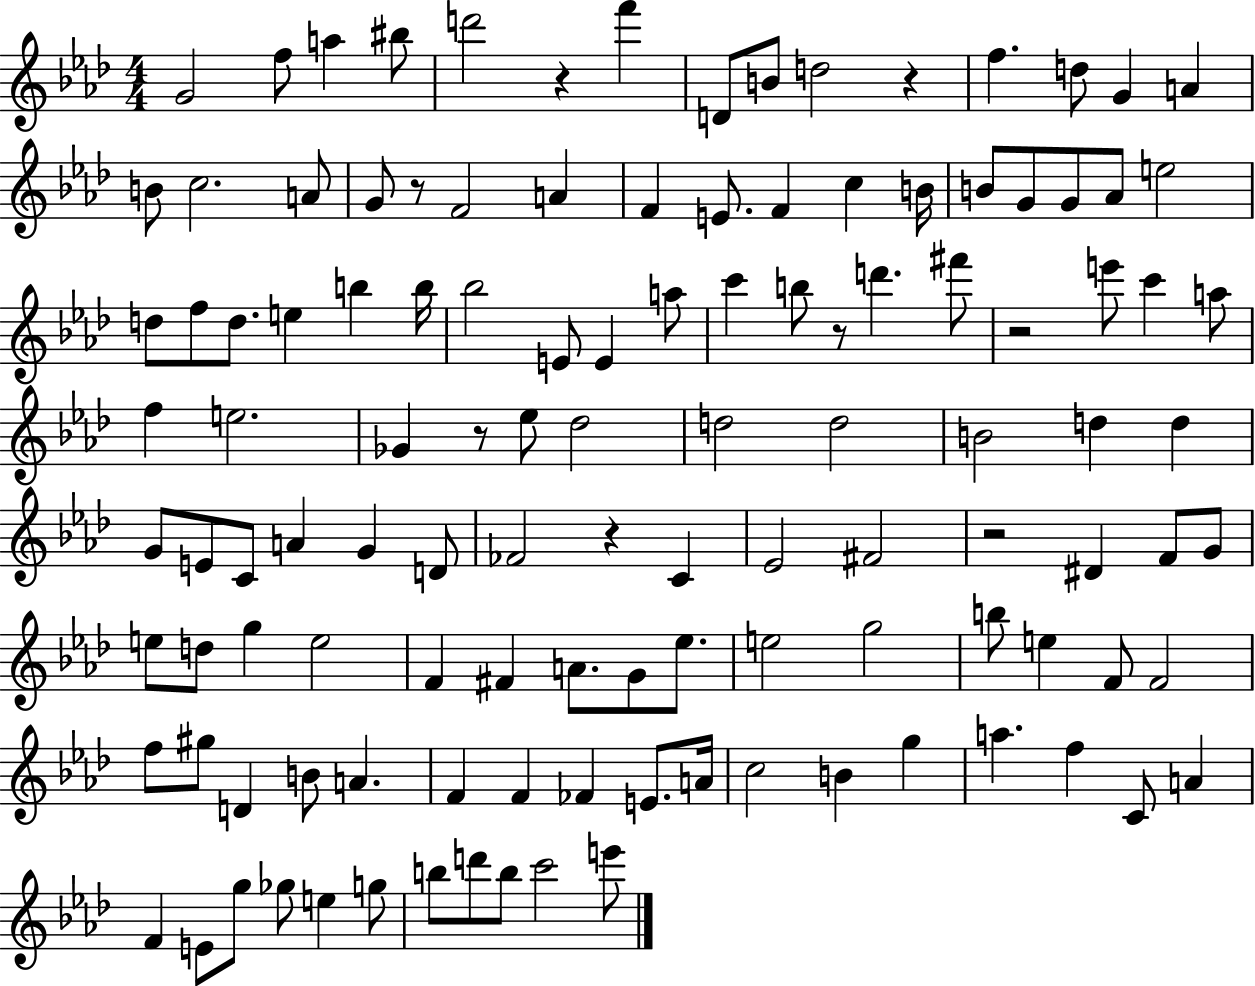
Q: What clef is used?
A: treble